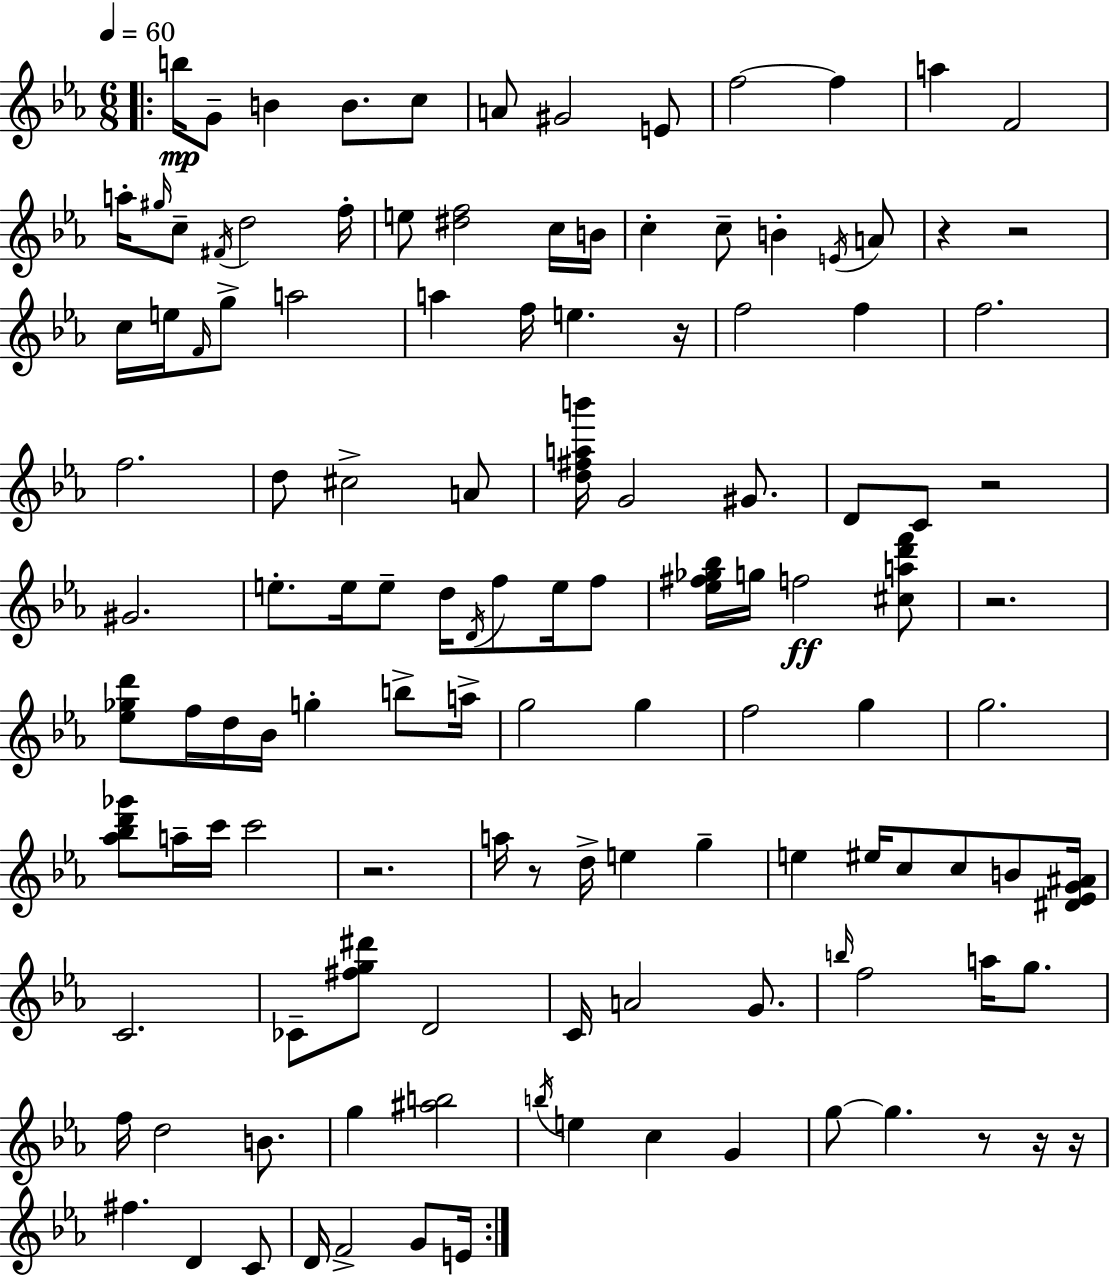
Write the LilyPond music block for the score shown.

{
  \clef treble
  \numericTimeSignature
  \time 6/8
  \key c \minor
  \tempo 4 = 60
  \repeat volta 2 { \bar ".|:" b''16\mp g'8-- b'4 b'8. c''8 | a'8 gis'2 e'8 | f''2~ f''4 | a''4 f'2 | \break a''16-. \grace { gis''16 } c''8-- \acciaccatura { fis'16 } d''2 f''16-. | e''8 <dis'' f''>2 c''16 b'16 | c''4-. c''8-- b'4-. \acciaccatura { e'16 } a'8 | r4 r2 | \break c''16 e''16 \grace { f'16 } g''8-> a''2 | a''4 f''16 e''4. r16 | f''2 f''4 | f''2. | \break f''2. | d''8 cis''2-> a'8 | <d'' fis'' a'' b'''>16 g'2 gis'8. | d'8 c'8 r2 | \break gis'2. | e''8.-. e''16 e''8-- d''16 \acciaccatura { d'16 } f''8 e''16 f''8 | <ees'' fis'' ges'' bes''>16 g''16 f''2\ff <cis'' a'' d''' f'''>8 | r2. | \break <ees'' ges'' d'''>8 f''16 d''16 bes'16 g''4-. b''8-> a''16-> | g''2 g''4 | f''2 g''4 | g''2. | \break <aes'' bes'' d''' ges'''>8 a''16-- c'''16 c'''2 | r2. | a''16 r8 d''16-> e''4 g''4-- | e''4 eis''16 c''8 c''8 b'8 <dis' ees' g' ais'>16 | \break c'2. | ces'8-- <fis'' g'' dis'''>8 d'2 | c'16 a'2 g'8. | \grace { b''16 } f''2 a''16 g''8. | \break f''16 d''2 b'8. | g''4 <ais'' b''>2 | \acciaccatura { b''16 } e''4 c''4 g'4 | g''8~ g''4. r8 r16 r16 | \break fis''4. d'4 c'8 | d'16 f'2-> g'8 e'16 | }
}